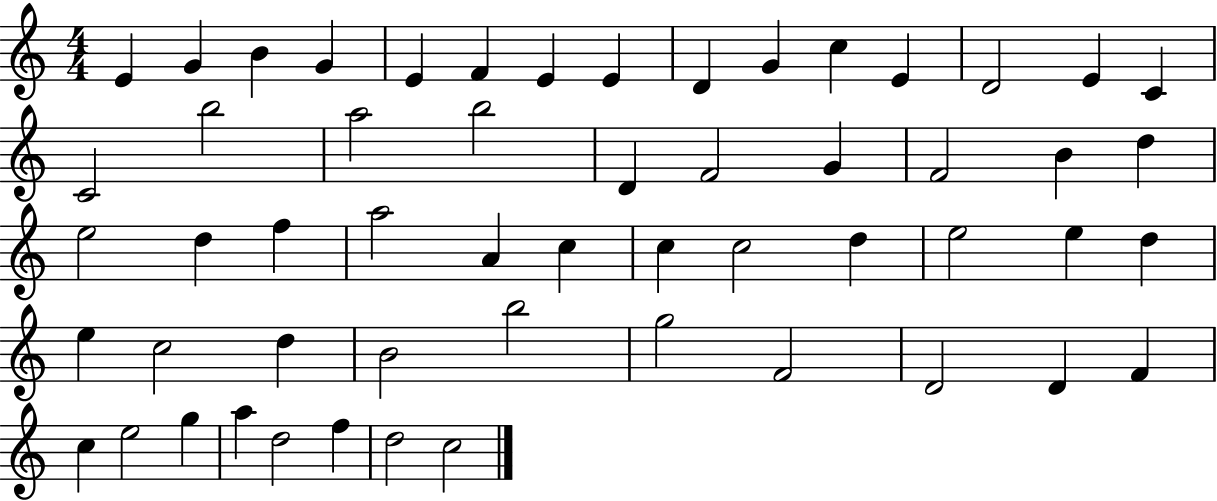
X:1
T:
M:4/4
L:1/8
K:C
E2 G2 B2 G2 | E2 F2 E2 E2 | D2 G2 c2 E2 | D4 E2 C2 |
C4 b4 | a4 b4 | D2 F4 G2 | F4 B2 d2 |
e4 d2 f2 | a4 A2 c2 | c2 c4 d2 | e4 e2 d2 |
e2 c4 d2 | B4 b4 | g4 F4 | D4 D2 F2 |
c2 e4 g2 | a2 d4 f2 | d4 c4 |]